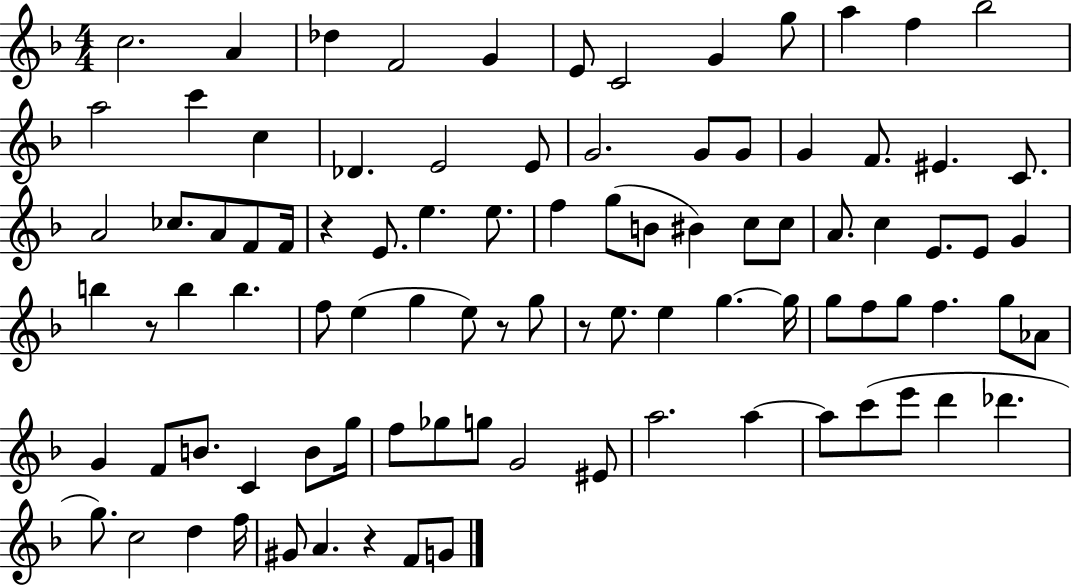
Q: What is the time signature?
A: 4/4